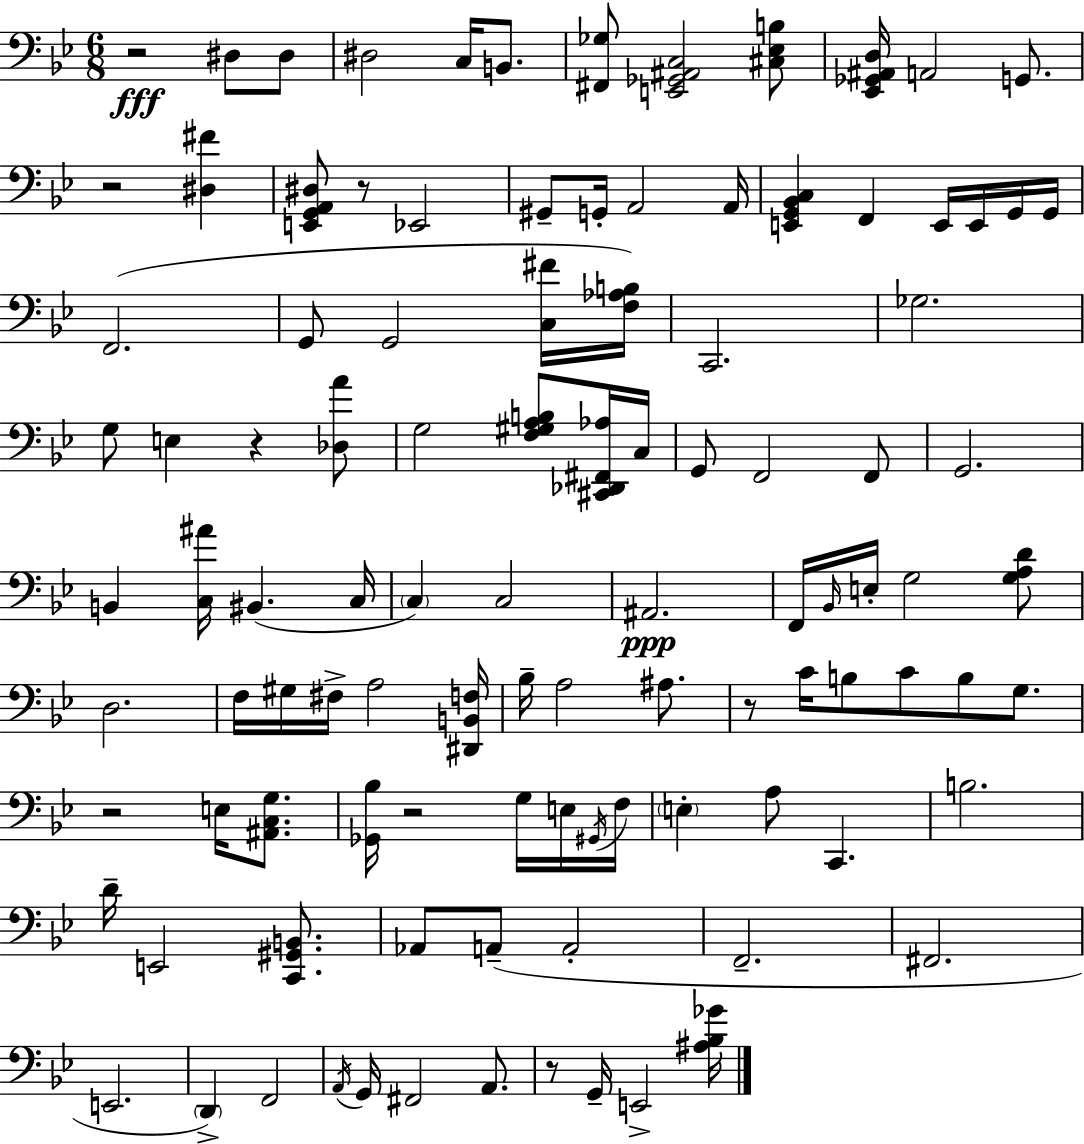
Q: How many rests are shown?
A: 8